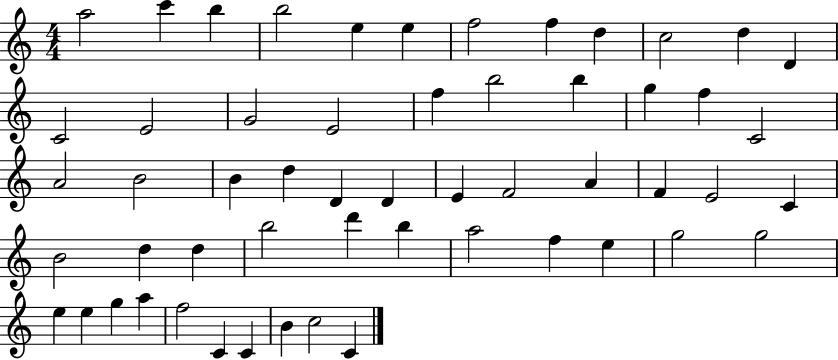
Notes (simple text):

A5/h C6/q B5/q B5/h E5/q E5/q F5/h F5/q D5/q C5/h D5/q D4/q C4/h E4/h G4/h E4/h F5/q B5/h B5/q G5/q F5/q C4/h A4/h B4/h B4/q D5/q D4/q D4/q E4/q F4/h A4/q F4/q E4/h C4/q B4/h D5/q D5/q B5/h D6/q B5/q A5/h F5/q E5/q G5/h G5/h E5/q E5/q G5/q A5/q F5/h C4/q C4/q B4/q C5/h C4/q